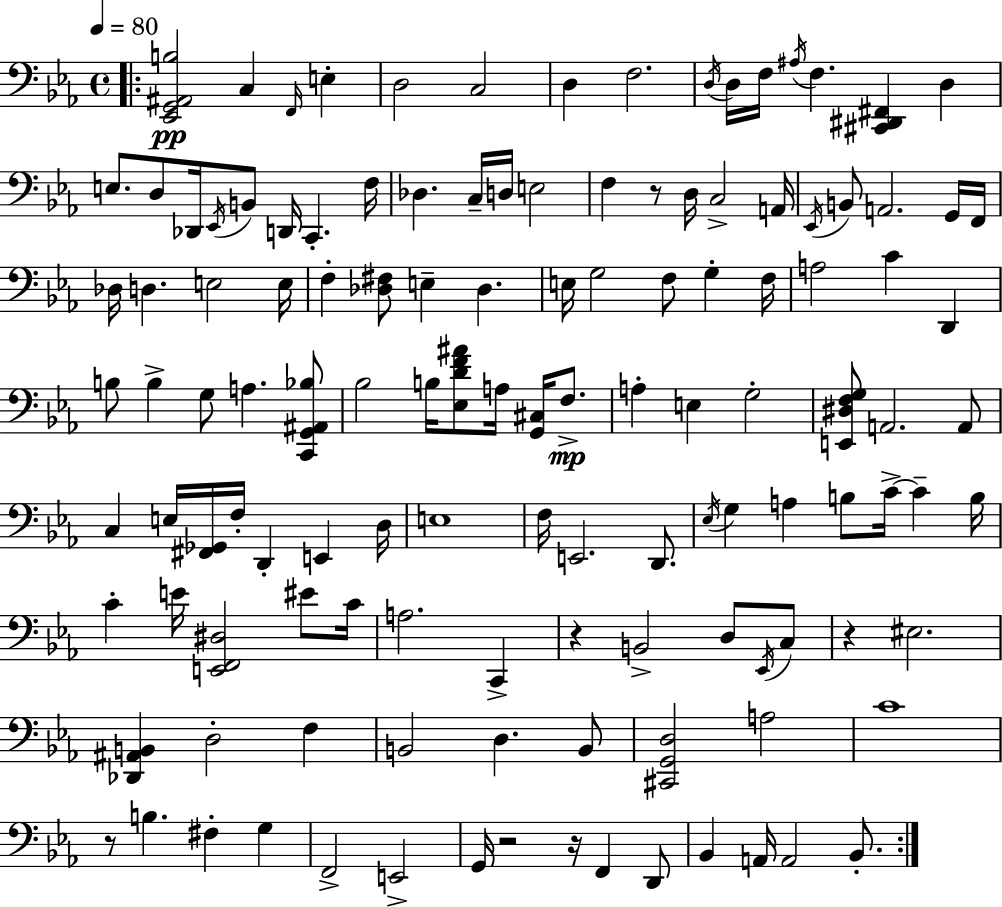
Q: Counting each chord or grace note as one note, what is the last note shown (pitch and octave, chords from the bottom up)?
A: Bb2